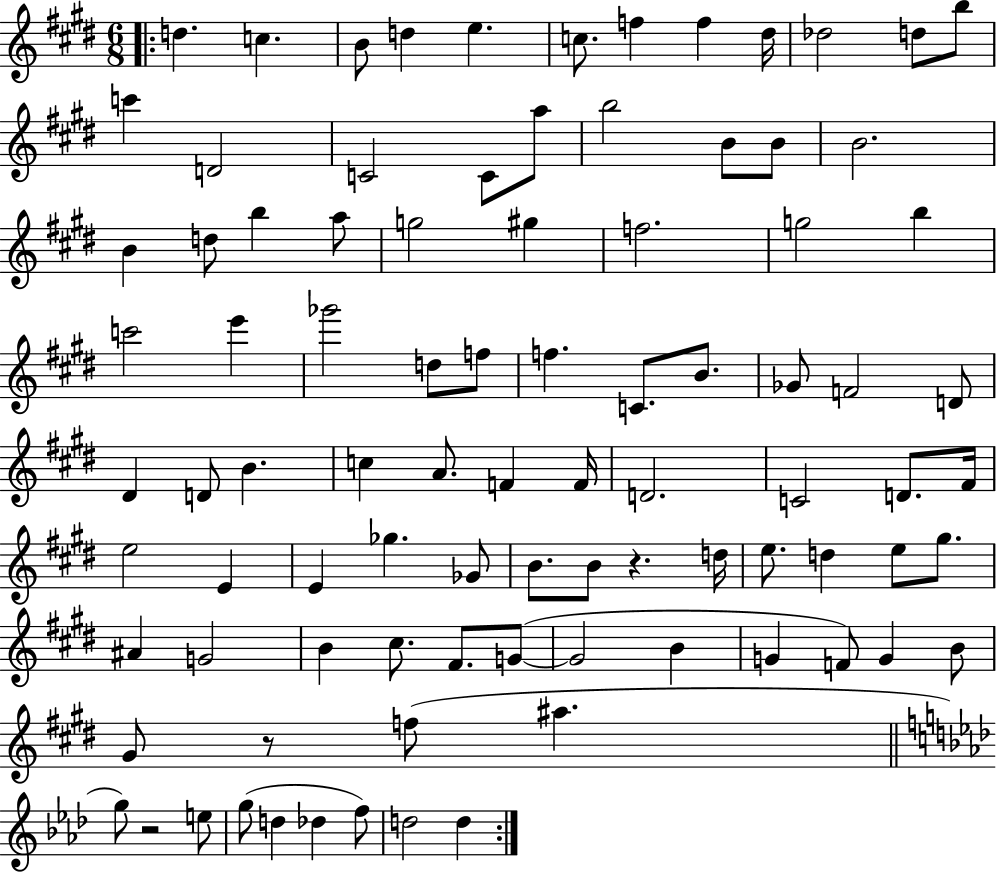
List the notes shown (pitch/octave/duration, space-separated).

D5/q. C5/q. B4/e D5/q E5/q. C5/e. F5/q F5/q D#5/s Db5/h D5/e B5/e C6/q D4/h C4/h C4/e A5/e B5/h B4/e B4/e B4/h. B4/q D5/e B5/q A5/e G5/h G#5/q F5/h. G5/h B5/q C6/h E6/q Gb6/h D5/e F5/e F5/q. C4/e. B4/e. Gb4/e F4/h D4/e D#4/q D4/e B4/q. C5/q A4/e. F4/q F4/s D4/h. C4/h D4/e. F#4/s E5/h E4/q E4/q Gb5/q. Gb4/e B4/e. B4/e R/q. D5/s E5/e. D5/q E5/e G#5/e. A#4/q G4/h B4/q C#5/e. F#4/e. G4/e G4/h B4/q G4/q F4/e G4/q B4/e G#4/e R/e F5/e A#5/q. G5/e R/h E5/e G5/e D5/q Db5/q F5/e D5/h D5/q